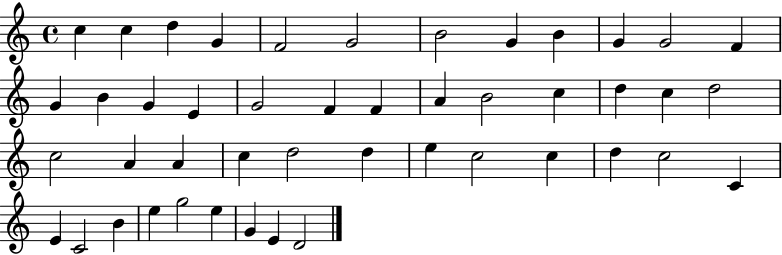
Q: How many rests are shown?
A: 0